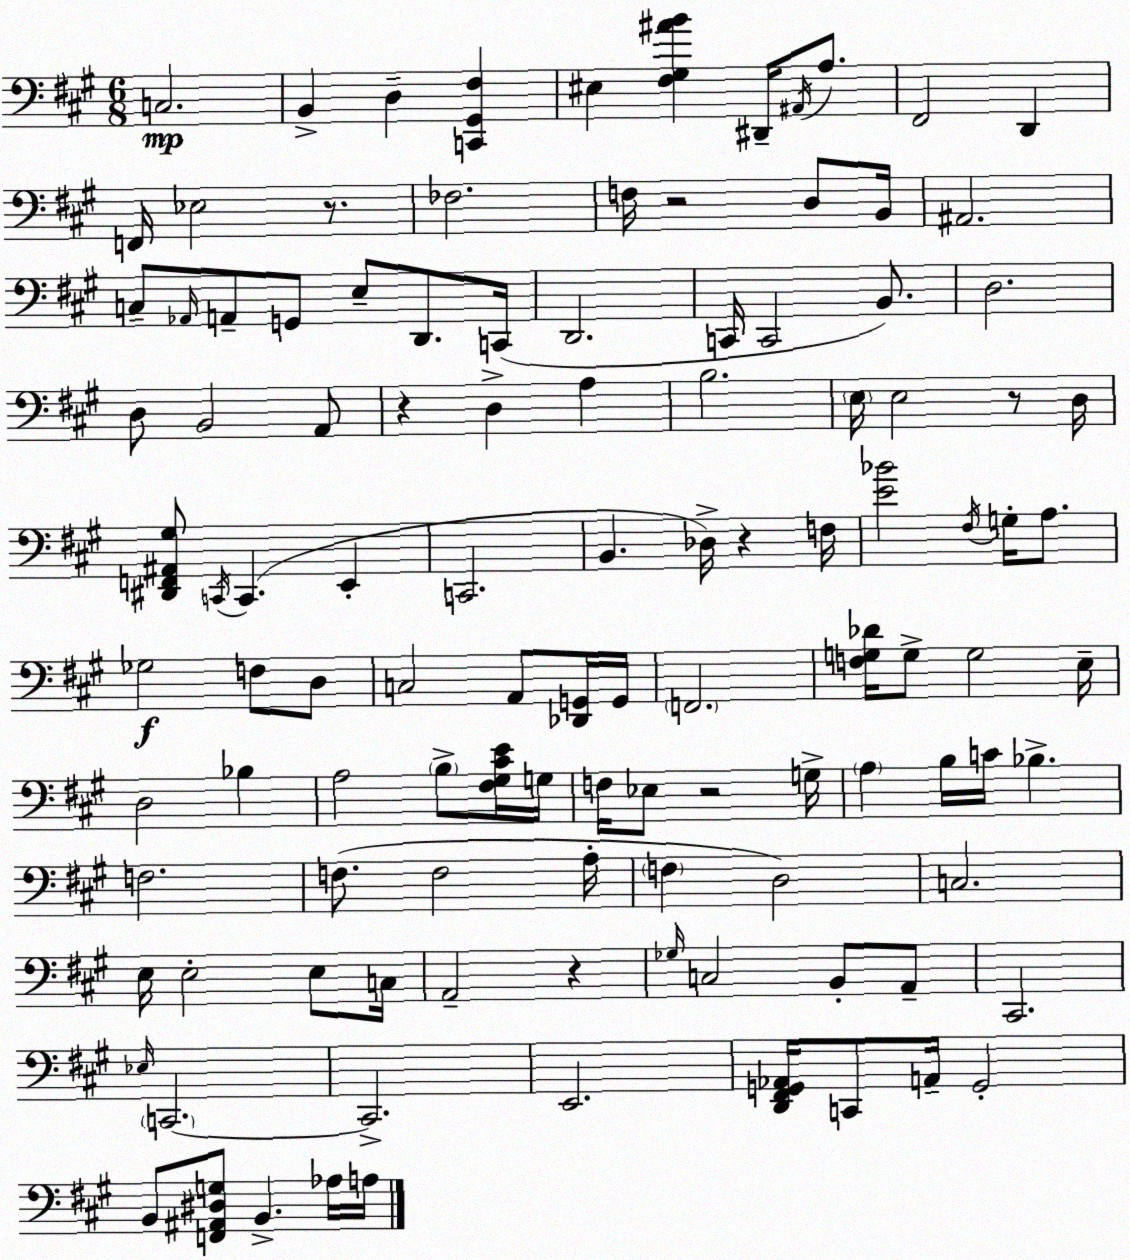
X:1
T:
M:6/8
L:1/8
K:A clef=bass
!mp!=C,6 | !accent!B,,2 !tenuto!D,2 [=C,,G,,F,]2 | ^E,2 [F,G,^AB]2 !tenuto!^D,,/2 {/^A,,/2} =A,3/2 | F,,4 D,,2 |
=F,,/2 _E,4 z3/2 | _F,6 | =F,/2 z4 D, B,,/2 | ^A,,6 |
!tenuto!=C, {_A,,/2} !tenuto!=A,, =G,, !tenuto!E, D,,3/2 (=C,,/2 | D,,6 | =C,,/2 =C,,4 B,,3/2) | D,6 |
D, B,,4 A,, | z2 !accent!D,2 A,2 | B,6 | E,/2 E,4 z D,/2 |
[^D,,=F,,^A,,G,] {/=C,,/2} (=C,,3 .E,,2 | =C,,6 | B,,3 !accent!_D,/2) z2 =F,/2 | [E_B]4 {/F,/2} .=G,/2 A,3/2 |
!f!_G,4 =F, D, | =C,4 A,, [_D,,=G,,]/2 =G,,/2 | =F,,6 | [=F,=G,_D]/2 !accent!=G, =G,4 !tenuto!E,/2 |
D,4 _B,2 | A,4 !accent!B, [F,G,CE]/2 =G,/2 | =F,/2 _E, z4 !accent!=G,/2 | A,2 B,/2 =C/2 !accent!_B,3 |
=F,6 | (=F,3/2 =F,4 .A,/2 | =F,2 D,4) | =C,6 |
E,/2 .E,4 E, =C,/2 | !tenuto!A,,4 z2 | {_G,/2} =C,4 .B,, !tenuto!A,, | C,,6 |
{_E,/2} =C,,6- | !accent!=C,,6 | E,,6 | [D,,F,,=G,,_A,,]/2 =C,, !tenuto!=A,,/2 .=G,,4 |
B,, [=F,,^A,,^D,=G,] !accent!B,,3 _A,/2 =A,/2 |]